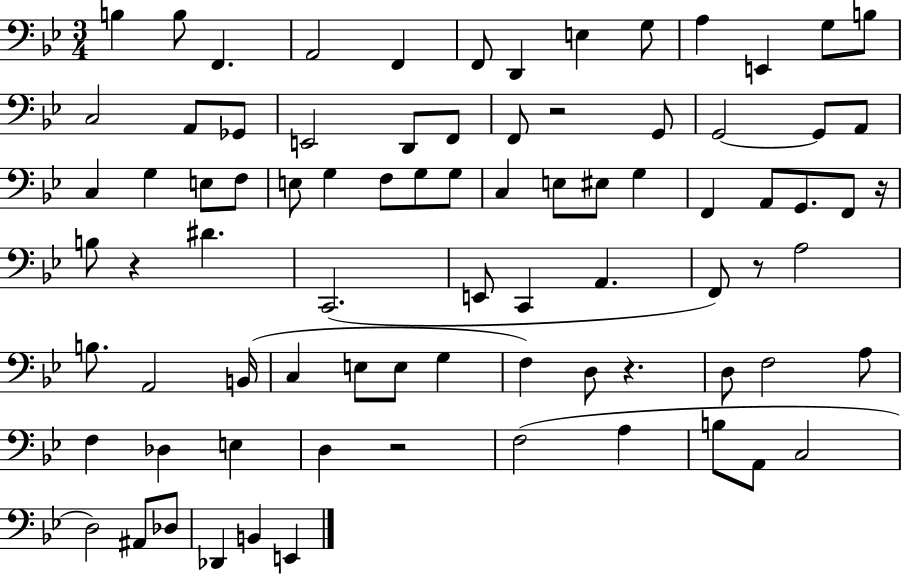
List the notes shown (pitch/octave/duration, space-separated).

B3/q B3/e F2/q. A2/h F2/q F2/e D2/q E3/q G3/e A3/q E2/q G3/e B3/e C3/h A2/e Gb2/e E2/h D2/e F2/e F2/e R/h G2/e G2/h G2/e A2/e C3/q G3/q E3/e F3/e E3/e G3/q F3/e G3/e G3/e C3/q E3/e E#3/e G3/q F2/q A2/e G2/e. F2/e R/s B3/e R/q D#4/q. C2/h. E2/e C2/q A2/q. F2/e R/e A3/h B3/e. A2/h B2/s C3/q E3/e E3/e G3/q F3/q D3/e R/q. D3/e F3/h A3/e F3/q Db3/q E3/q D3/q R/h F3/h A3/q B3/e A2/e C3/h D3/h A#2/e Db3/e Db2/q B2/q E2/q